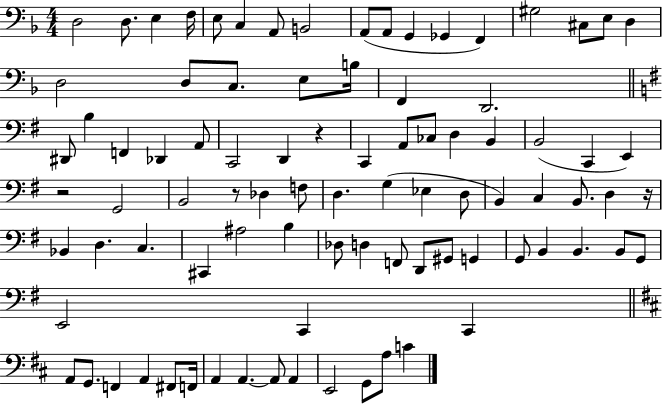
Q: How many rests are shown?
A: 4